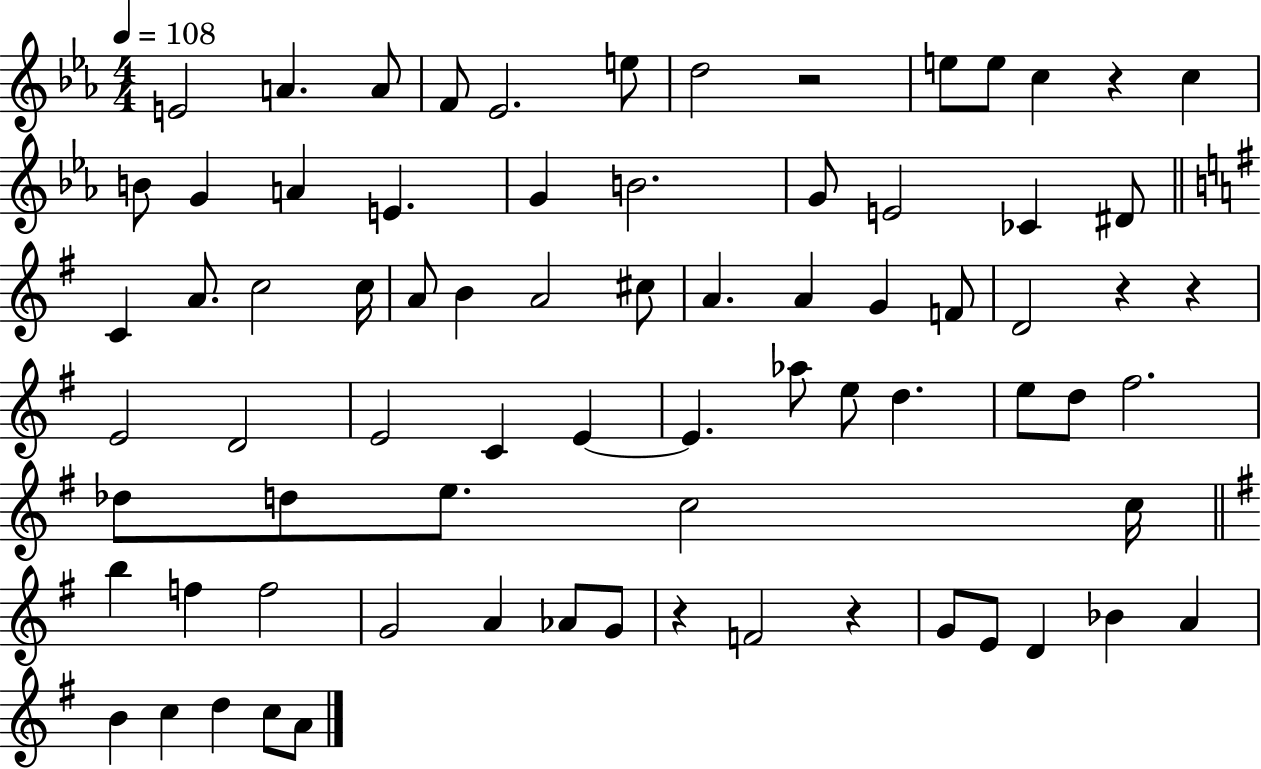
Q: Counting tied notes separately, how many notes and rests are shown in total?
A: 75